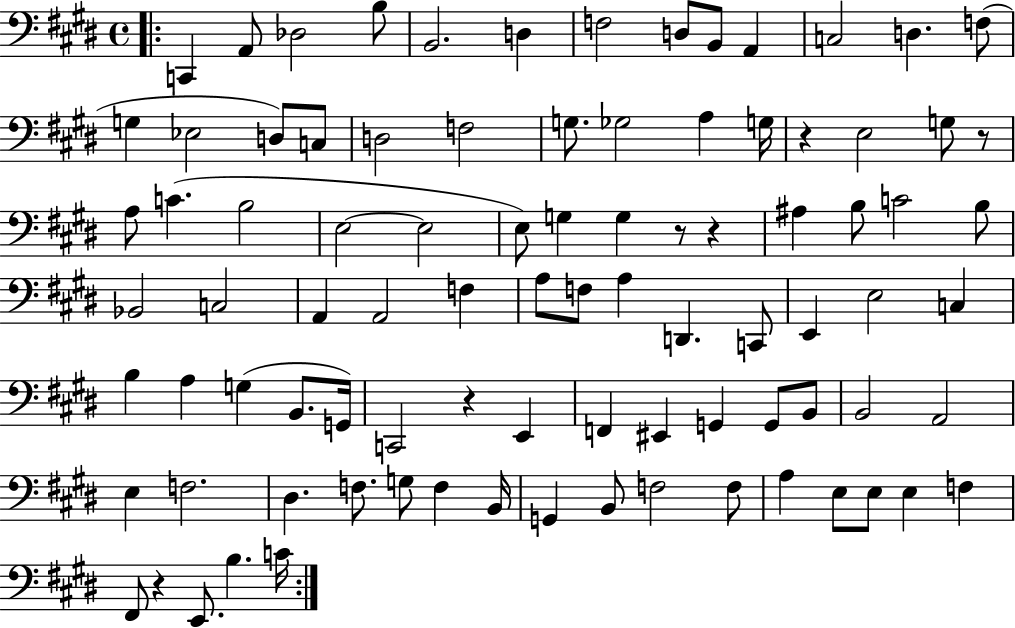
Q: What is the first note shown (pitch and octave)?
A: C2